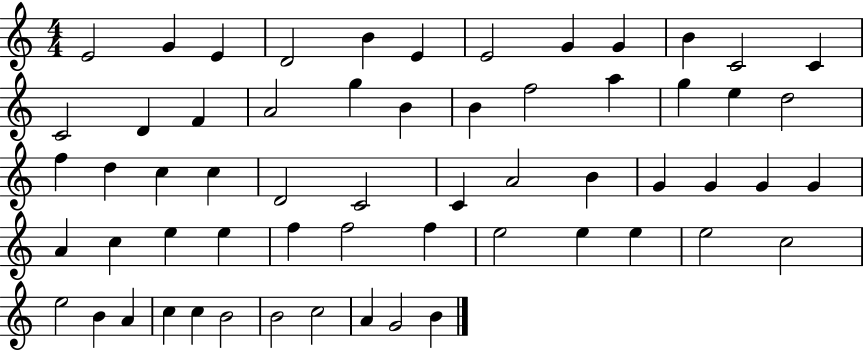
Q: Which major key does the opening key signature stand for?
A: C major